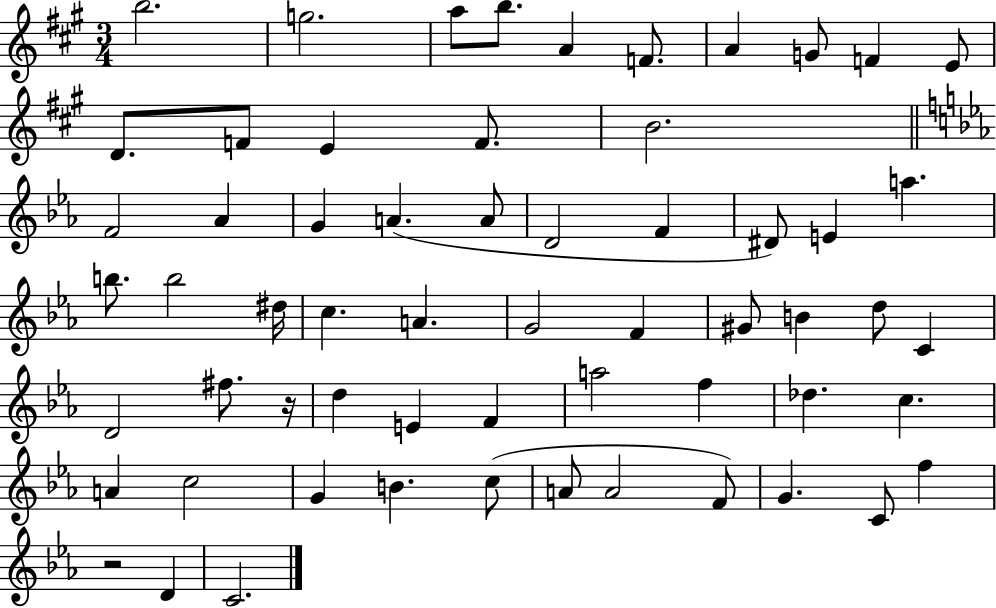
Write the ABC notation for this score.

X:1
T:
M:3/4
L:1/8
K:A
b6 | =g6 | a b3/2 A2 =F3/2 | A2 =G =F2 E |
D3/2 =F E2 =F3/2 | B6 ||
K:Eb
F4 A2 | G2 (=A3 =A | D4 F2 | ^D) =E2 =a3 |
=b3/2 =b4 ^d/2 | c3 =A3 | G4 F2 | ^G =B2 d C2 |
D4 ^f3/2 z/2 | d2 =E2 F2 | =a4 f2 | _d3 c3 |
=A2 c4 | G2 =B3 (c | =A =A4 F) | G3 C f2 |
z4 D2 | C6 |]